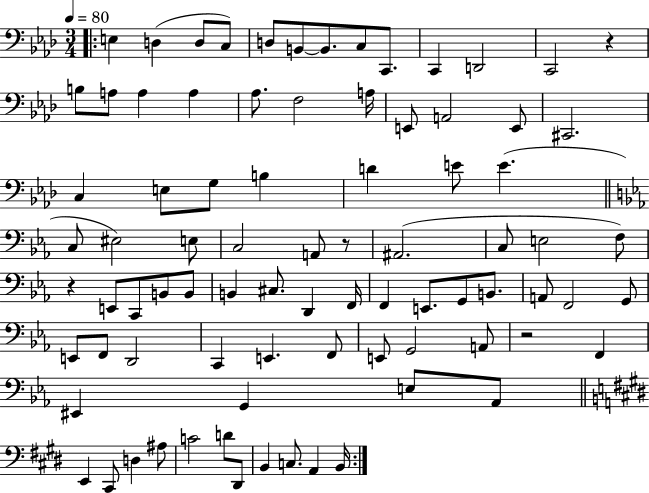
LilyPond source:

{
  \clef bass
  \numericTimeSignature
  \time 3/4
  \key aes \major
  \tempo 4 = 80
  \repeat volta 2 { \bar ".|:" e4 d4( d8 c8) | d8 b,8~ b,8. c8 c,8. | c,4 d,2 | c,2 r4 | \break b8 a8 a4 a4 | aes8. f2 a16 | e,8 a,2 e,8 | cis,2. | \break c4 e8 g8 b4 | d'4 e'8 e'4.( | \bar "||" \break \key ees \major c8 eis2) e8 | c2 a,8 r8 | ais,2.( | c8 e2 f8) | \break r4 e,8 c,8 b,8 b,8 | b,4 cis8. d,4 f,16 | f,4 e,8. g,8 b,8. | a,8 f,2 g,8 | \break e,8 f,8 d,2 | c,4 e,4. f,8 | e,8 g,2 a,8 | r2 f,4 | \break eis,4 g,4 e8 aes,8 | \bar "||" \break \key e \major e,4 cis,8 d4 ais8 | c'2 d'8 dis,8 | b,4 c8. a,4 b,16 | }
}